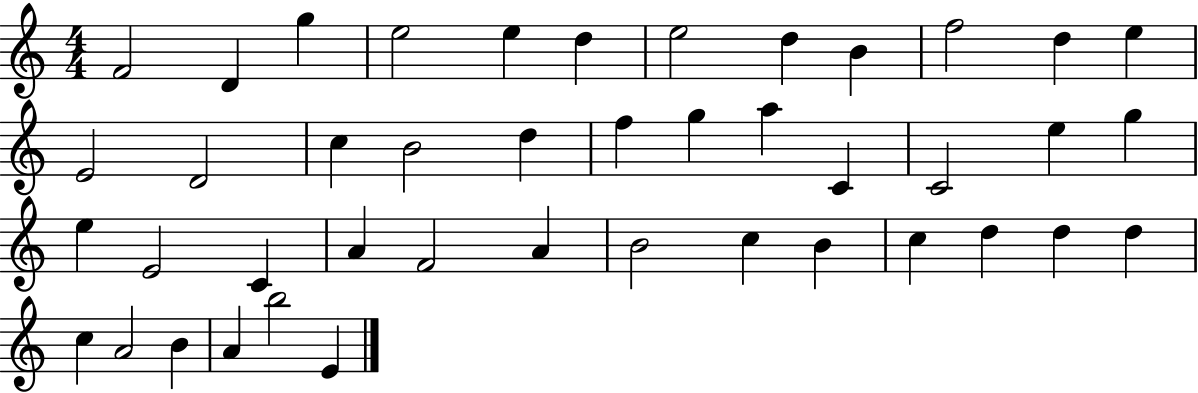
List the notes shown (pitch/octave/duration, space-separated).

F4/h D4/q G5/q E5/h E5/q D5/q E5/h D5/q B4/q F5/h D5/q E5/q E4/h D4/h C5/q B4/h D5/q F5/q G5/q A5/q C4/q C4/h E5/q G5/q E5/q E4/h C4/q A4/q F4/h A4/q B4/h C5/q B4/q C5/q D5/q D5/q D5/q C5/q A4/h B4/q A4/q B5/h E4/q